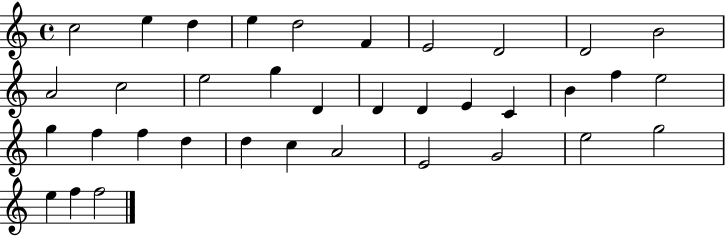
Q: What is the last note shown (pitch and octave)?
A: F5